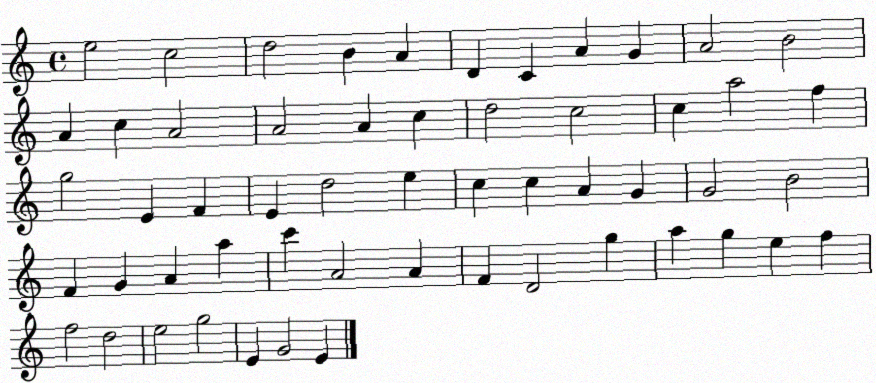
X:1
T:
M:C
L:1/8
K:C
e4 c4 | d4 B2 A2 | D2 C2 A2 G2 | A4 B4 |
A2 c2 A4 | A4 A2 c2 | d4 c4 | c2 a4 f2 |
g4 E2 F2 | E2 d4 e2 | c2 c2 A2 G2 | G4 B4 |
F2 G2 A2 a2 | c'2 A4 A2 | F2 D4 g2 | a2 g2 e2 f2 |
f4 d4 | e4 g4 | E2 G4 E2 |]